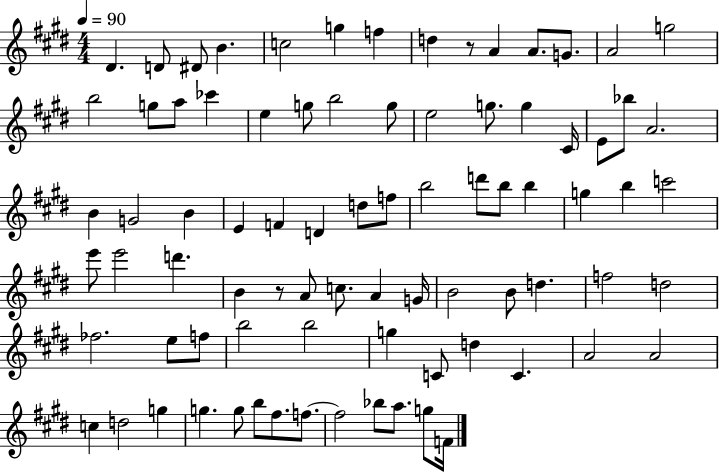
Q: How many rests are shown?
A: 2